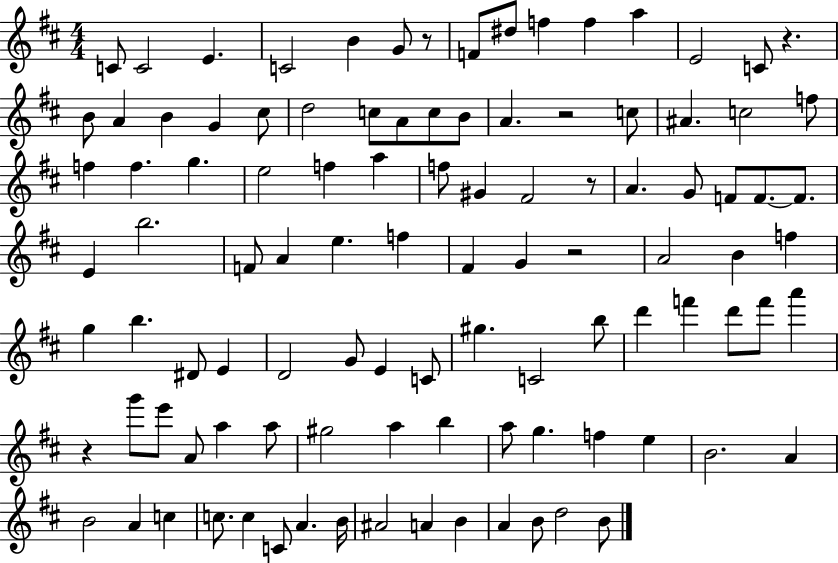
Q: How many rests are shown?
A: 6